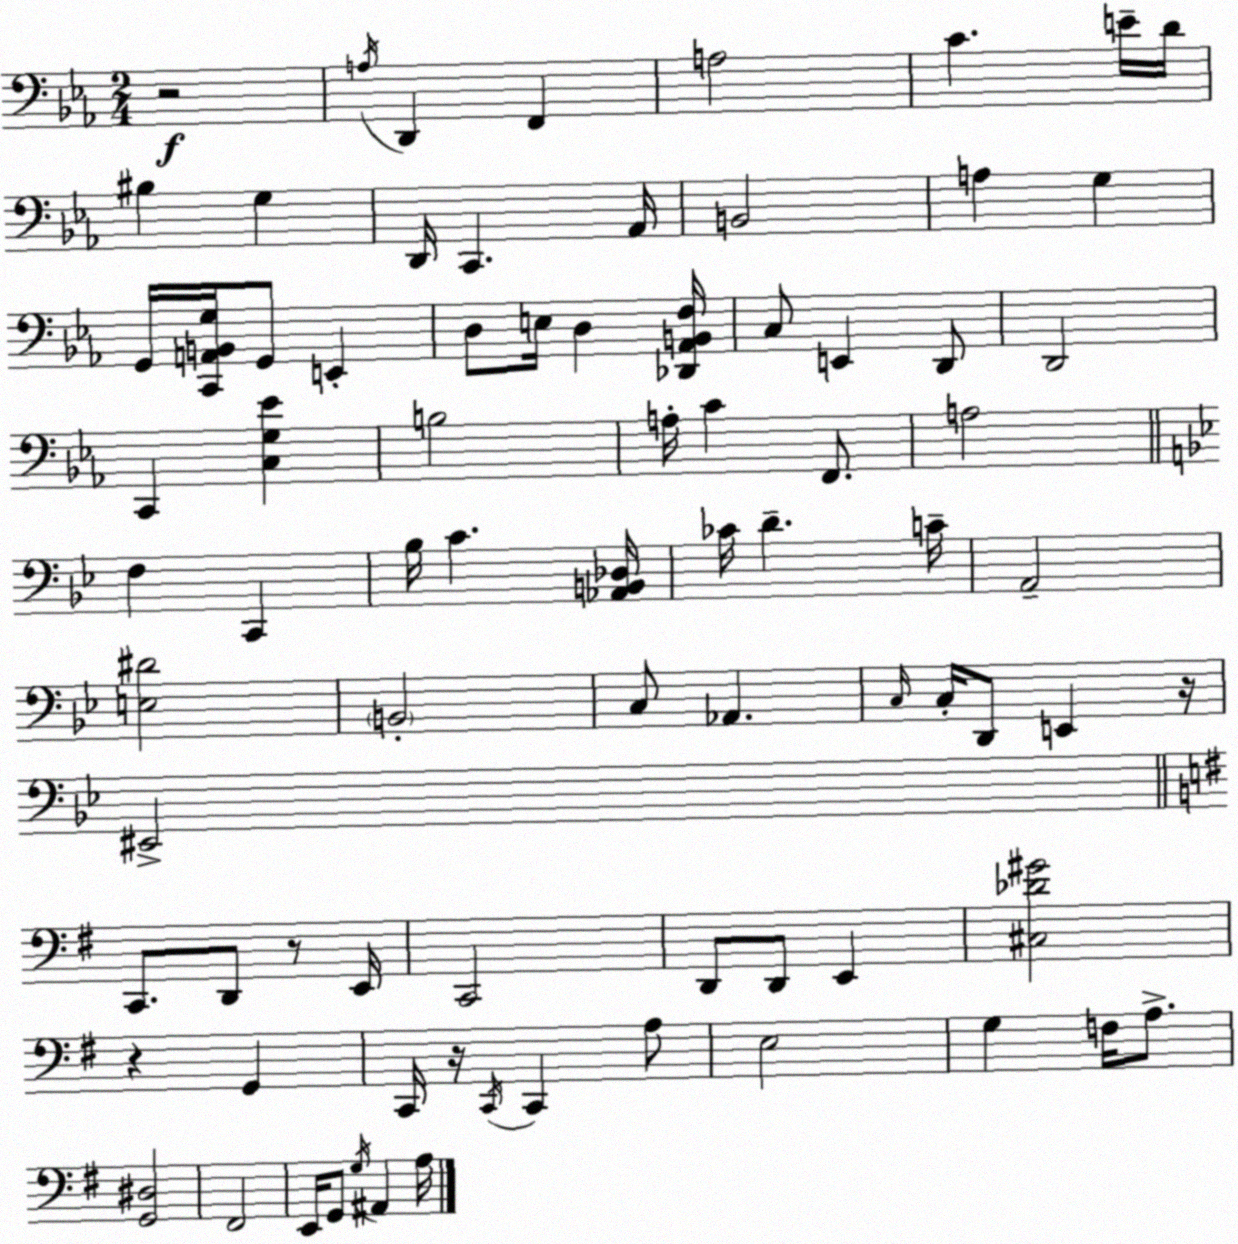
X:1
T:
M:2/4
L:1/8
K:Cm clef=bass
!f!z4 | {/=A,/2} D,,2 F,,2 | =A,4 | C3 !tenuto!=E/2 D/2 |
^B,2 G,2 | D,,/2 C,,3 A,,/2 | =B,,4 | =A,2 G,2 |
G,,/2 [C,,=A,,=B,,G,]/2 G,, .=E,,2 | D, =E,/2 D,2 [_D,,A,,=B,,F,]/2 | C, =E,,2 D,, | D,,4 |
C,,2 [C,G,E]2 | =B,4 | .=A,/2 C2 F,,3/2 | =A,4 ||
K:Bb clef=bass
F,2 C,,2 | B,/2 C3 [_A,,=B,,_D,]/2 | _C/2 !tenuto!D3 !tenuto!=C/2 | !tenuto!A,,4 |
[=E,^D]4 | .=B,,4 | C, _A,,3 | {C,/2} .C,/2 D,, =E,,2 z/2 |
!accent!^E,,4 ||
K:G clef=bass
C,,3/2 D,, z E,,/2 | C,,4 | D,, D,, E,,2 | [^C,_D^G]4 |
z2 G,,2 | C,,/2 z/2 {/C,,/2} C,,2 A, | E,4 | G,2 =F,/2 !accent!A,3/2 |
[G,,^D,]4 | F,,4 | E,,/2 G,, {/G,/2} ^A,,2 =A,/2 |]